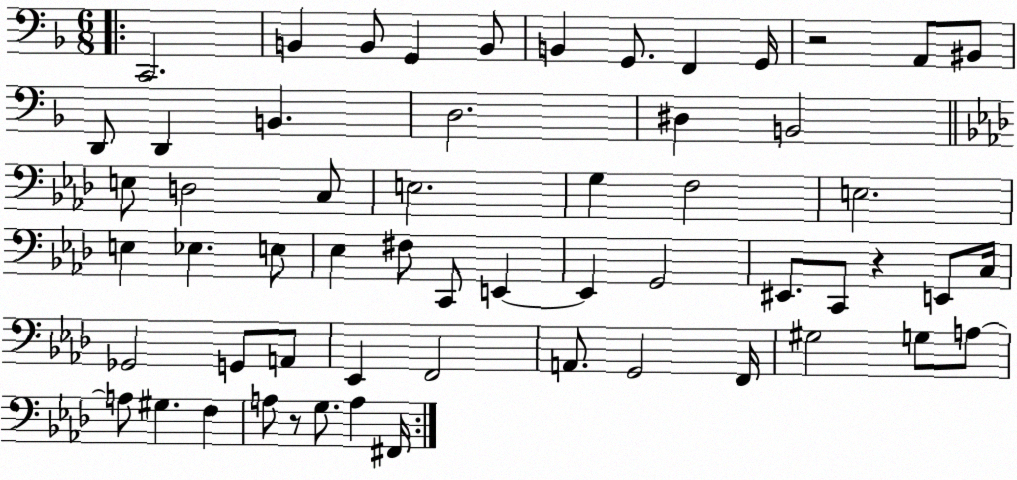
X:1
T:
M:6/8
L:1/8
K:F clef=bass
|: C,,6 | =B,,2 =B,, G,,2 =B,, | =B,,2 G,,3/2 F,,2 G,,/2 | z4 A,, ^B,, |
D,, D,,2 =B,,3 | D,6 | ^D,2 =B,,4 ||
K:Ab clef=bass
=E, =D,4 C, | =E,6 | G,2 F,4 | =E,6 |
=E,2 _E,3 =E, | E,2 ^F, C,, =E,,2- | =E,,2 G,,4 | ^E,,3/2 C,, z2 =E,, C,/2 |
_G,,4 =G,, =A,, | E,,2 F,,4 | =A,,3/2 G,,4 F,,/2 | ^G,4 =G, =A,- |
=A, ^G,3 F,2 | =A, z G,3/2 =A,2 ^F,,/2 :|